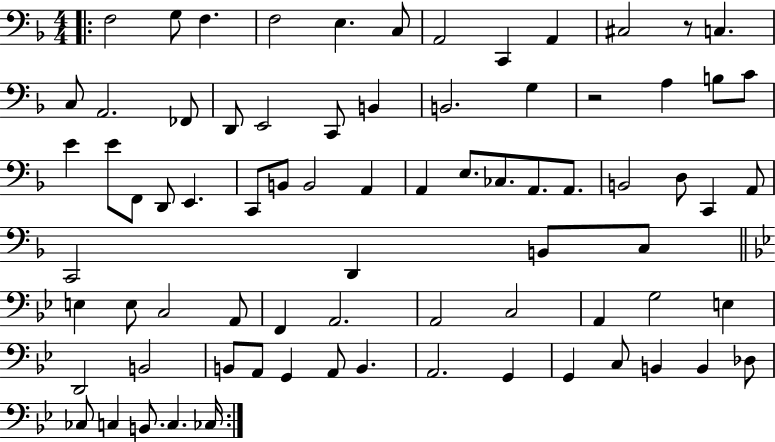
F3/h G3/e F3/q. F3/h E3/q. C3/e A2/h C2/q A2/q C#3/h R/e C3/q. C3/e A2/h. Fb2/e D2/e E2/h C2/e B2/q B2/h. G3/q R/h A3/q B3/e C4/e E4/q E4/e F2/e D2/e E2/q. C2/e B2/e B2/h A2/q A2/q E3/e. Cb3/e. A2/e. A2/e. B2/h D3/e C2/q A2/e C2/h D2/q B2/e C3/e E3/q E3/e C3/h A2/e F2/q A2/h. A2/h C3/h A2/q G3/h E3/q D2/h B2/h B2/e A2/e G2/q A2/e B2/q. A2/h. G2/q G2/q C3/e B2/q B2/q Db3/e Cb3/e C3/q B2/e. C3/q. Cb3/s